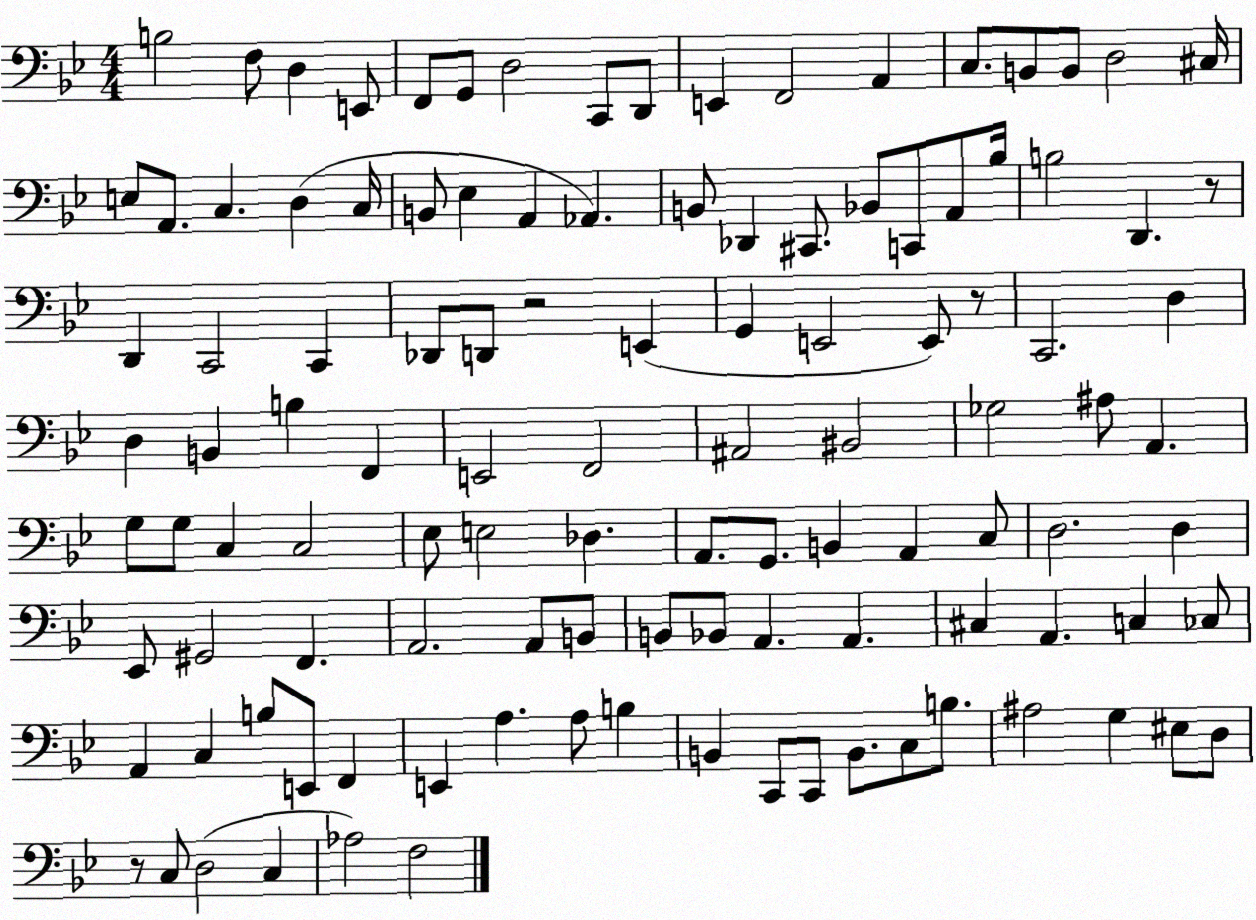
X:1
T:
M:4/4
L:1/8
K:Bb clef=bass
=B,4 F, D,2 =E,, | F,, G,, D,4 C,, D,, | =E,,2 F,,4 A,,2 | C,3/2 =B,, =B,, D,4 ^C,/2 |
=E, A,,3/2 C,3 (D,2 C,/2 | =B,, E,2 A,,2 _A,,3) | =B,, _D,,2 ^C,,3/2 _B,, =C,, A,, _B,/2 | =B,4 D,,3 z |
D,,2 C,,4 C,,2 | _D,, =D,, z4 (=E,,2 | G,,2 =E,,4 =E,,) z | C,,6 D,2 |
D,2 =B,,2 =B,2 F,,2 | =E,,4 F,,4 | ^A,,4 ^B,,4 | _G,4 ^A, =A,,3 |
G, G, C,2 C,4 | E, =E,4 _D,3 | A,,3/2 G,,3/2 =B,,2 A,,2 C, | D,6 D,2 |
E,, ^G,,4 F,,3 | A,,6 A,, =B,, | =B,, _B,, A,,3 A,,3 | ^C,2 A,,3 =C,2 _C, |
A,,2 C,2 =B, =E,, F,,2 | =E,,2 A,3 A, =B,2 | =B,,2 C,, C,, =B,,3/2 C, =B,3/2 | ^A,4 G,2 ^E, D, |
z C, (D,4 C,2 | _A,4) F,4 |]